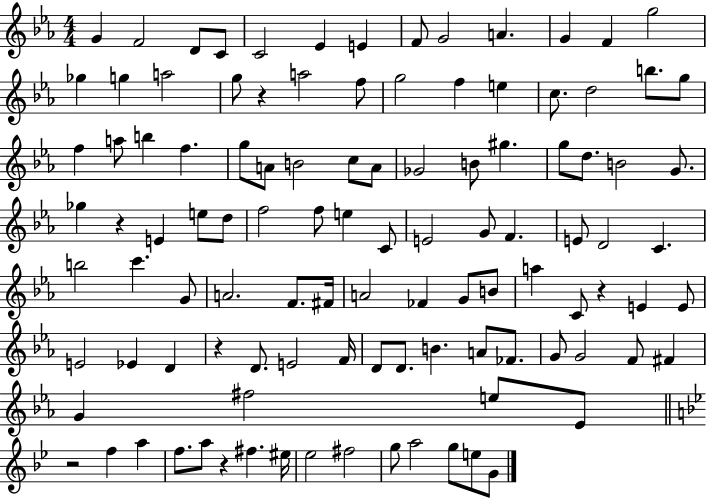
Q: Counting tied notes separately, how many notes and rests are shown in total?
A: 108